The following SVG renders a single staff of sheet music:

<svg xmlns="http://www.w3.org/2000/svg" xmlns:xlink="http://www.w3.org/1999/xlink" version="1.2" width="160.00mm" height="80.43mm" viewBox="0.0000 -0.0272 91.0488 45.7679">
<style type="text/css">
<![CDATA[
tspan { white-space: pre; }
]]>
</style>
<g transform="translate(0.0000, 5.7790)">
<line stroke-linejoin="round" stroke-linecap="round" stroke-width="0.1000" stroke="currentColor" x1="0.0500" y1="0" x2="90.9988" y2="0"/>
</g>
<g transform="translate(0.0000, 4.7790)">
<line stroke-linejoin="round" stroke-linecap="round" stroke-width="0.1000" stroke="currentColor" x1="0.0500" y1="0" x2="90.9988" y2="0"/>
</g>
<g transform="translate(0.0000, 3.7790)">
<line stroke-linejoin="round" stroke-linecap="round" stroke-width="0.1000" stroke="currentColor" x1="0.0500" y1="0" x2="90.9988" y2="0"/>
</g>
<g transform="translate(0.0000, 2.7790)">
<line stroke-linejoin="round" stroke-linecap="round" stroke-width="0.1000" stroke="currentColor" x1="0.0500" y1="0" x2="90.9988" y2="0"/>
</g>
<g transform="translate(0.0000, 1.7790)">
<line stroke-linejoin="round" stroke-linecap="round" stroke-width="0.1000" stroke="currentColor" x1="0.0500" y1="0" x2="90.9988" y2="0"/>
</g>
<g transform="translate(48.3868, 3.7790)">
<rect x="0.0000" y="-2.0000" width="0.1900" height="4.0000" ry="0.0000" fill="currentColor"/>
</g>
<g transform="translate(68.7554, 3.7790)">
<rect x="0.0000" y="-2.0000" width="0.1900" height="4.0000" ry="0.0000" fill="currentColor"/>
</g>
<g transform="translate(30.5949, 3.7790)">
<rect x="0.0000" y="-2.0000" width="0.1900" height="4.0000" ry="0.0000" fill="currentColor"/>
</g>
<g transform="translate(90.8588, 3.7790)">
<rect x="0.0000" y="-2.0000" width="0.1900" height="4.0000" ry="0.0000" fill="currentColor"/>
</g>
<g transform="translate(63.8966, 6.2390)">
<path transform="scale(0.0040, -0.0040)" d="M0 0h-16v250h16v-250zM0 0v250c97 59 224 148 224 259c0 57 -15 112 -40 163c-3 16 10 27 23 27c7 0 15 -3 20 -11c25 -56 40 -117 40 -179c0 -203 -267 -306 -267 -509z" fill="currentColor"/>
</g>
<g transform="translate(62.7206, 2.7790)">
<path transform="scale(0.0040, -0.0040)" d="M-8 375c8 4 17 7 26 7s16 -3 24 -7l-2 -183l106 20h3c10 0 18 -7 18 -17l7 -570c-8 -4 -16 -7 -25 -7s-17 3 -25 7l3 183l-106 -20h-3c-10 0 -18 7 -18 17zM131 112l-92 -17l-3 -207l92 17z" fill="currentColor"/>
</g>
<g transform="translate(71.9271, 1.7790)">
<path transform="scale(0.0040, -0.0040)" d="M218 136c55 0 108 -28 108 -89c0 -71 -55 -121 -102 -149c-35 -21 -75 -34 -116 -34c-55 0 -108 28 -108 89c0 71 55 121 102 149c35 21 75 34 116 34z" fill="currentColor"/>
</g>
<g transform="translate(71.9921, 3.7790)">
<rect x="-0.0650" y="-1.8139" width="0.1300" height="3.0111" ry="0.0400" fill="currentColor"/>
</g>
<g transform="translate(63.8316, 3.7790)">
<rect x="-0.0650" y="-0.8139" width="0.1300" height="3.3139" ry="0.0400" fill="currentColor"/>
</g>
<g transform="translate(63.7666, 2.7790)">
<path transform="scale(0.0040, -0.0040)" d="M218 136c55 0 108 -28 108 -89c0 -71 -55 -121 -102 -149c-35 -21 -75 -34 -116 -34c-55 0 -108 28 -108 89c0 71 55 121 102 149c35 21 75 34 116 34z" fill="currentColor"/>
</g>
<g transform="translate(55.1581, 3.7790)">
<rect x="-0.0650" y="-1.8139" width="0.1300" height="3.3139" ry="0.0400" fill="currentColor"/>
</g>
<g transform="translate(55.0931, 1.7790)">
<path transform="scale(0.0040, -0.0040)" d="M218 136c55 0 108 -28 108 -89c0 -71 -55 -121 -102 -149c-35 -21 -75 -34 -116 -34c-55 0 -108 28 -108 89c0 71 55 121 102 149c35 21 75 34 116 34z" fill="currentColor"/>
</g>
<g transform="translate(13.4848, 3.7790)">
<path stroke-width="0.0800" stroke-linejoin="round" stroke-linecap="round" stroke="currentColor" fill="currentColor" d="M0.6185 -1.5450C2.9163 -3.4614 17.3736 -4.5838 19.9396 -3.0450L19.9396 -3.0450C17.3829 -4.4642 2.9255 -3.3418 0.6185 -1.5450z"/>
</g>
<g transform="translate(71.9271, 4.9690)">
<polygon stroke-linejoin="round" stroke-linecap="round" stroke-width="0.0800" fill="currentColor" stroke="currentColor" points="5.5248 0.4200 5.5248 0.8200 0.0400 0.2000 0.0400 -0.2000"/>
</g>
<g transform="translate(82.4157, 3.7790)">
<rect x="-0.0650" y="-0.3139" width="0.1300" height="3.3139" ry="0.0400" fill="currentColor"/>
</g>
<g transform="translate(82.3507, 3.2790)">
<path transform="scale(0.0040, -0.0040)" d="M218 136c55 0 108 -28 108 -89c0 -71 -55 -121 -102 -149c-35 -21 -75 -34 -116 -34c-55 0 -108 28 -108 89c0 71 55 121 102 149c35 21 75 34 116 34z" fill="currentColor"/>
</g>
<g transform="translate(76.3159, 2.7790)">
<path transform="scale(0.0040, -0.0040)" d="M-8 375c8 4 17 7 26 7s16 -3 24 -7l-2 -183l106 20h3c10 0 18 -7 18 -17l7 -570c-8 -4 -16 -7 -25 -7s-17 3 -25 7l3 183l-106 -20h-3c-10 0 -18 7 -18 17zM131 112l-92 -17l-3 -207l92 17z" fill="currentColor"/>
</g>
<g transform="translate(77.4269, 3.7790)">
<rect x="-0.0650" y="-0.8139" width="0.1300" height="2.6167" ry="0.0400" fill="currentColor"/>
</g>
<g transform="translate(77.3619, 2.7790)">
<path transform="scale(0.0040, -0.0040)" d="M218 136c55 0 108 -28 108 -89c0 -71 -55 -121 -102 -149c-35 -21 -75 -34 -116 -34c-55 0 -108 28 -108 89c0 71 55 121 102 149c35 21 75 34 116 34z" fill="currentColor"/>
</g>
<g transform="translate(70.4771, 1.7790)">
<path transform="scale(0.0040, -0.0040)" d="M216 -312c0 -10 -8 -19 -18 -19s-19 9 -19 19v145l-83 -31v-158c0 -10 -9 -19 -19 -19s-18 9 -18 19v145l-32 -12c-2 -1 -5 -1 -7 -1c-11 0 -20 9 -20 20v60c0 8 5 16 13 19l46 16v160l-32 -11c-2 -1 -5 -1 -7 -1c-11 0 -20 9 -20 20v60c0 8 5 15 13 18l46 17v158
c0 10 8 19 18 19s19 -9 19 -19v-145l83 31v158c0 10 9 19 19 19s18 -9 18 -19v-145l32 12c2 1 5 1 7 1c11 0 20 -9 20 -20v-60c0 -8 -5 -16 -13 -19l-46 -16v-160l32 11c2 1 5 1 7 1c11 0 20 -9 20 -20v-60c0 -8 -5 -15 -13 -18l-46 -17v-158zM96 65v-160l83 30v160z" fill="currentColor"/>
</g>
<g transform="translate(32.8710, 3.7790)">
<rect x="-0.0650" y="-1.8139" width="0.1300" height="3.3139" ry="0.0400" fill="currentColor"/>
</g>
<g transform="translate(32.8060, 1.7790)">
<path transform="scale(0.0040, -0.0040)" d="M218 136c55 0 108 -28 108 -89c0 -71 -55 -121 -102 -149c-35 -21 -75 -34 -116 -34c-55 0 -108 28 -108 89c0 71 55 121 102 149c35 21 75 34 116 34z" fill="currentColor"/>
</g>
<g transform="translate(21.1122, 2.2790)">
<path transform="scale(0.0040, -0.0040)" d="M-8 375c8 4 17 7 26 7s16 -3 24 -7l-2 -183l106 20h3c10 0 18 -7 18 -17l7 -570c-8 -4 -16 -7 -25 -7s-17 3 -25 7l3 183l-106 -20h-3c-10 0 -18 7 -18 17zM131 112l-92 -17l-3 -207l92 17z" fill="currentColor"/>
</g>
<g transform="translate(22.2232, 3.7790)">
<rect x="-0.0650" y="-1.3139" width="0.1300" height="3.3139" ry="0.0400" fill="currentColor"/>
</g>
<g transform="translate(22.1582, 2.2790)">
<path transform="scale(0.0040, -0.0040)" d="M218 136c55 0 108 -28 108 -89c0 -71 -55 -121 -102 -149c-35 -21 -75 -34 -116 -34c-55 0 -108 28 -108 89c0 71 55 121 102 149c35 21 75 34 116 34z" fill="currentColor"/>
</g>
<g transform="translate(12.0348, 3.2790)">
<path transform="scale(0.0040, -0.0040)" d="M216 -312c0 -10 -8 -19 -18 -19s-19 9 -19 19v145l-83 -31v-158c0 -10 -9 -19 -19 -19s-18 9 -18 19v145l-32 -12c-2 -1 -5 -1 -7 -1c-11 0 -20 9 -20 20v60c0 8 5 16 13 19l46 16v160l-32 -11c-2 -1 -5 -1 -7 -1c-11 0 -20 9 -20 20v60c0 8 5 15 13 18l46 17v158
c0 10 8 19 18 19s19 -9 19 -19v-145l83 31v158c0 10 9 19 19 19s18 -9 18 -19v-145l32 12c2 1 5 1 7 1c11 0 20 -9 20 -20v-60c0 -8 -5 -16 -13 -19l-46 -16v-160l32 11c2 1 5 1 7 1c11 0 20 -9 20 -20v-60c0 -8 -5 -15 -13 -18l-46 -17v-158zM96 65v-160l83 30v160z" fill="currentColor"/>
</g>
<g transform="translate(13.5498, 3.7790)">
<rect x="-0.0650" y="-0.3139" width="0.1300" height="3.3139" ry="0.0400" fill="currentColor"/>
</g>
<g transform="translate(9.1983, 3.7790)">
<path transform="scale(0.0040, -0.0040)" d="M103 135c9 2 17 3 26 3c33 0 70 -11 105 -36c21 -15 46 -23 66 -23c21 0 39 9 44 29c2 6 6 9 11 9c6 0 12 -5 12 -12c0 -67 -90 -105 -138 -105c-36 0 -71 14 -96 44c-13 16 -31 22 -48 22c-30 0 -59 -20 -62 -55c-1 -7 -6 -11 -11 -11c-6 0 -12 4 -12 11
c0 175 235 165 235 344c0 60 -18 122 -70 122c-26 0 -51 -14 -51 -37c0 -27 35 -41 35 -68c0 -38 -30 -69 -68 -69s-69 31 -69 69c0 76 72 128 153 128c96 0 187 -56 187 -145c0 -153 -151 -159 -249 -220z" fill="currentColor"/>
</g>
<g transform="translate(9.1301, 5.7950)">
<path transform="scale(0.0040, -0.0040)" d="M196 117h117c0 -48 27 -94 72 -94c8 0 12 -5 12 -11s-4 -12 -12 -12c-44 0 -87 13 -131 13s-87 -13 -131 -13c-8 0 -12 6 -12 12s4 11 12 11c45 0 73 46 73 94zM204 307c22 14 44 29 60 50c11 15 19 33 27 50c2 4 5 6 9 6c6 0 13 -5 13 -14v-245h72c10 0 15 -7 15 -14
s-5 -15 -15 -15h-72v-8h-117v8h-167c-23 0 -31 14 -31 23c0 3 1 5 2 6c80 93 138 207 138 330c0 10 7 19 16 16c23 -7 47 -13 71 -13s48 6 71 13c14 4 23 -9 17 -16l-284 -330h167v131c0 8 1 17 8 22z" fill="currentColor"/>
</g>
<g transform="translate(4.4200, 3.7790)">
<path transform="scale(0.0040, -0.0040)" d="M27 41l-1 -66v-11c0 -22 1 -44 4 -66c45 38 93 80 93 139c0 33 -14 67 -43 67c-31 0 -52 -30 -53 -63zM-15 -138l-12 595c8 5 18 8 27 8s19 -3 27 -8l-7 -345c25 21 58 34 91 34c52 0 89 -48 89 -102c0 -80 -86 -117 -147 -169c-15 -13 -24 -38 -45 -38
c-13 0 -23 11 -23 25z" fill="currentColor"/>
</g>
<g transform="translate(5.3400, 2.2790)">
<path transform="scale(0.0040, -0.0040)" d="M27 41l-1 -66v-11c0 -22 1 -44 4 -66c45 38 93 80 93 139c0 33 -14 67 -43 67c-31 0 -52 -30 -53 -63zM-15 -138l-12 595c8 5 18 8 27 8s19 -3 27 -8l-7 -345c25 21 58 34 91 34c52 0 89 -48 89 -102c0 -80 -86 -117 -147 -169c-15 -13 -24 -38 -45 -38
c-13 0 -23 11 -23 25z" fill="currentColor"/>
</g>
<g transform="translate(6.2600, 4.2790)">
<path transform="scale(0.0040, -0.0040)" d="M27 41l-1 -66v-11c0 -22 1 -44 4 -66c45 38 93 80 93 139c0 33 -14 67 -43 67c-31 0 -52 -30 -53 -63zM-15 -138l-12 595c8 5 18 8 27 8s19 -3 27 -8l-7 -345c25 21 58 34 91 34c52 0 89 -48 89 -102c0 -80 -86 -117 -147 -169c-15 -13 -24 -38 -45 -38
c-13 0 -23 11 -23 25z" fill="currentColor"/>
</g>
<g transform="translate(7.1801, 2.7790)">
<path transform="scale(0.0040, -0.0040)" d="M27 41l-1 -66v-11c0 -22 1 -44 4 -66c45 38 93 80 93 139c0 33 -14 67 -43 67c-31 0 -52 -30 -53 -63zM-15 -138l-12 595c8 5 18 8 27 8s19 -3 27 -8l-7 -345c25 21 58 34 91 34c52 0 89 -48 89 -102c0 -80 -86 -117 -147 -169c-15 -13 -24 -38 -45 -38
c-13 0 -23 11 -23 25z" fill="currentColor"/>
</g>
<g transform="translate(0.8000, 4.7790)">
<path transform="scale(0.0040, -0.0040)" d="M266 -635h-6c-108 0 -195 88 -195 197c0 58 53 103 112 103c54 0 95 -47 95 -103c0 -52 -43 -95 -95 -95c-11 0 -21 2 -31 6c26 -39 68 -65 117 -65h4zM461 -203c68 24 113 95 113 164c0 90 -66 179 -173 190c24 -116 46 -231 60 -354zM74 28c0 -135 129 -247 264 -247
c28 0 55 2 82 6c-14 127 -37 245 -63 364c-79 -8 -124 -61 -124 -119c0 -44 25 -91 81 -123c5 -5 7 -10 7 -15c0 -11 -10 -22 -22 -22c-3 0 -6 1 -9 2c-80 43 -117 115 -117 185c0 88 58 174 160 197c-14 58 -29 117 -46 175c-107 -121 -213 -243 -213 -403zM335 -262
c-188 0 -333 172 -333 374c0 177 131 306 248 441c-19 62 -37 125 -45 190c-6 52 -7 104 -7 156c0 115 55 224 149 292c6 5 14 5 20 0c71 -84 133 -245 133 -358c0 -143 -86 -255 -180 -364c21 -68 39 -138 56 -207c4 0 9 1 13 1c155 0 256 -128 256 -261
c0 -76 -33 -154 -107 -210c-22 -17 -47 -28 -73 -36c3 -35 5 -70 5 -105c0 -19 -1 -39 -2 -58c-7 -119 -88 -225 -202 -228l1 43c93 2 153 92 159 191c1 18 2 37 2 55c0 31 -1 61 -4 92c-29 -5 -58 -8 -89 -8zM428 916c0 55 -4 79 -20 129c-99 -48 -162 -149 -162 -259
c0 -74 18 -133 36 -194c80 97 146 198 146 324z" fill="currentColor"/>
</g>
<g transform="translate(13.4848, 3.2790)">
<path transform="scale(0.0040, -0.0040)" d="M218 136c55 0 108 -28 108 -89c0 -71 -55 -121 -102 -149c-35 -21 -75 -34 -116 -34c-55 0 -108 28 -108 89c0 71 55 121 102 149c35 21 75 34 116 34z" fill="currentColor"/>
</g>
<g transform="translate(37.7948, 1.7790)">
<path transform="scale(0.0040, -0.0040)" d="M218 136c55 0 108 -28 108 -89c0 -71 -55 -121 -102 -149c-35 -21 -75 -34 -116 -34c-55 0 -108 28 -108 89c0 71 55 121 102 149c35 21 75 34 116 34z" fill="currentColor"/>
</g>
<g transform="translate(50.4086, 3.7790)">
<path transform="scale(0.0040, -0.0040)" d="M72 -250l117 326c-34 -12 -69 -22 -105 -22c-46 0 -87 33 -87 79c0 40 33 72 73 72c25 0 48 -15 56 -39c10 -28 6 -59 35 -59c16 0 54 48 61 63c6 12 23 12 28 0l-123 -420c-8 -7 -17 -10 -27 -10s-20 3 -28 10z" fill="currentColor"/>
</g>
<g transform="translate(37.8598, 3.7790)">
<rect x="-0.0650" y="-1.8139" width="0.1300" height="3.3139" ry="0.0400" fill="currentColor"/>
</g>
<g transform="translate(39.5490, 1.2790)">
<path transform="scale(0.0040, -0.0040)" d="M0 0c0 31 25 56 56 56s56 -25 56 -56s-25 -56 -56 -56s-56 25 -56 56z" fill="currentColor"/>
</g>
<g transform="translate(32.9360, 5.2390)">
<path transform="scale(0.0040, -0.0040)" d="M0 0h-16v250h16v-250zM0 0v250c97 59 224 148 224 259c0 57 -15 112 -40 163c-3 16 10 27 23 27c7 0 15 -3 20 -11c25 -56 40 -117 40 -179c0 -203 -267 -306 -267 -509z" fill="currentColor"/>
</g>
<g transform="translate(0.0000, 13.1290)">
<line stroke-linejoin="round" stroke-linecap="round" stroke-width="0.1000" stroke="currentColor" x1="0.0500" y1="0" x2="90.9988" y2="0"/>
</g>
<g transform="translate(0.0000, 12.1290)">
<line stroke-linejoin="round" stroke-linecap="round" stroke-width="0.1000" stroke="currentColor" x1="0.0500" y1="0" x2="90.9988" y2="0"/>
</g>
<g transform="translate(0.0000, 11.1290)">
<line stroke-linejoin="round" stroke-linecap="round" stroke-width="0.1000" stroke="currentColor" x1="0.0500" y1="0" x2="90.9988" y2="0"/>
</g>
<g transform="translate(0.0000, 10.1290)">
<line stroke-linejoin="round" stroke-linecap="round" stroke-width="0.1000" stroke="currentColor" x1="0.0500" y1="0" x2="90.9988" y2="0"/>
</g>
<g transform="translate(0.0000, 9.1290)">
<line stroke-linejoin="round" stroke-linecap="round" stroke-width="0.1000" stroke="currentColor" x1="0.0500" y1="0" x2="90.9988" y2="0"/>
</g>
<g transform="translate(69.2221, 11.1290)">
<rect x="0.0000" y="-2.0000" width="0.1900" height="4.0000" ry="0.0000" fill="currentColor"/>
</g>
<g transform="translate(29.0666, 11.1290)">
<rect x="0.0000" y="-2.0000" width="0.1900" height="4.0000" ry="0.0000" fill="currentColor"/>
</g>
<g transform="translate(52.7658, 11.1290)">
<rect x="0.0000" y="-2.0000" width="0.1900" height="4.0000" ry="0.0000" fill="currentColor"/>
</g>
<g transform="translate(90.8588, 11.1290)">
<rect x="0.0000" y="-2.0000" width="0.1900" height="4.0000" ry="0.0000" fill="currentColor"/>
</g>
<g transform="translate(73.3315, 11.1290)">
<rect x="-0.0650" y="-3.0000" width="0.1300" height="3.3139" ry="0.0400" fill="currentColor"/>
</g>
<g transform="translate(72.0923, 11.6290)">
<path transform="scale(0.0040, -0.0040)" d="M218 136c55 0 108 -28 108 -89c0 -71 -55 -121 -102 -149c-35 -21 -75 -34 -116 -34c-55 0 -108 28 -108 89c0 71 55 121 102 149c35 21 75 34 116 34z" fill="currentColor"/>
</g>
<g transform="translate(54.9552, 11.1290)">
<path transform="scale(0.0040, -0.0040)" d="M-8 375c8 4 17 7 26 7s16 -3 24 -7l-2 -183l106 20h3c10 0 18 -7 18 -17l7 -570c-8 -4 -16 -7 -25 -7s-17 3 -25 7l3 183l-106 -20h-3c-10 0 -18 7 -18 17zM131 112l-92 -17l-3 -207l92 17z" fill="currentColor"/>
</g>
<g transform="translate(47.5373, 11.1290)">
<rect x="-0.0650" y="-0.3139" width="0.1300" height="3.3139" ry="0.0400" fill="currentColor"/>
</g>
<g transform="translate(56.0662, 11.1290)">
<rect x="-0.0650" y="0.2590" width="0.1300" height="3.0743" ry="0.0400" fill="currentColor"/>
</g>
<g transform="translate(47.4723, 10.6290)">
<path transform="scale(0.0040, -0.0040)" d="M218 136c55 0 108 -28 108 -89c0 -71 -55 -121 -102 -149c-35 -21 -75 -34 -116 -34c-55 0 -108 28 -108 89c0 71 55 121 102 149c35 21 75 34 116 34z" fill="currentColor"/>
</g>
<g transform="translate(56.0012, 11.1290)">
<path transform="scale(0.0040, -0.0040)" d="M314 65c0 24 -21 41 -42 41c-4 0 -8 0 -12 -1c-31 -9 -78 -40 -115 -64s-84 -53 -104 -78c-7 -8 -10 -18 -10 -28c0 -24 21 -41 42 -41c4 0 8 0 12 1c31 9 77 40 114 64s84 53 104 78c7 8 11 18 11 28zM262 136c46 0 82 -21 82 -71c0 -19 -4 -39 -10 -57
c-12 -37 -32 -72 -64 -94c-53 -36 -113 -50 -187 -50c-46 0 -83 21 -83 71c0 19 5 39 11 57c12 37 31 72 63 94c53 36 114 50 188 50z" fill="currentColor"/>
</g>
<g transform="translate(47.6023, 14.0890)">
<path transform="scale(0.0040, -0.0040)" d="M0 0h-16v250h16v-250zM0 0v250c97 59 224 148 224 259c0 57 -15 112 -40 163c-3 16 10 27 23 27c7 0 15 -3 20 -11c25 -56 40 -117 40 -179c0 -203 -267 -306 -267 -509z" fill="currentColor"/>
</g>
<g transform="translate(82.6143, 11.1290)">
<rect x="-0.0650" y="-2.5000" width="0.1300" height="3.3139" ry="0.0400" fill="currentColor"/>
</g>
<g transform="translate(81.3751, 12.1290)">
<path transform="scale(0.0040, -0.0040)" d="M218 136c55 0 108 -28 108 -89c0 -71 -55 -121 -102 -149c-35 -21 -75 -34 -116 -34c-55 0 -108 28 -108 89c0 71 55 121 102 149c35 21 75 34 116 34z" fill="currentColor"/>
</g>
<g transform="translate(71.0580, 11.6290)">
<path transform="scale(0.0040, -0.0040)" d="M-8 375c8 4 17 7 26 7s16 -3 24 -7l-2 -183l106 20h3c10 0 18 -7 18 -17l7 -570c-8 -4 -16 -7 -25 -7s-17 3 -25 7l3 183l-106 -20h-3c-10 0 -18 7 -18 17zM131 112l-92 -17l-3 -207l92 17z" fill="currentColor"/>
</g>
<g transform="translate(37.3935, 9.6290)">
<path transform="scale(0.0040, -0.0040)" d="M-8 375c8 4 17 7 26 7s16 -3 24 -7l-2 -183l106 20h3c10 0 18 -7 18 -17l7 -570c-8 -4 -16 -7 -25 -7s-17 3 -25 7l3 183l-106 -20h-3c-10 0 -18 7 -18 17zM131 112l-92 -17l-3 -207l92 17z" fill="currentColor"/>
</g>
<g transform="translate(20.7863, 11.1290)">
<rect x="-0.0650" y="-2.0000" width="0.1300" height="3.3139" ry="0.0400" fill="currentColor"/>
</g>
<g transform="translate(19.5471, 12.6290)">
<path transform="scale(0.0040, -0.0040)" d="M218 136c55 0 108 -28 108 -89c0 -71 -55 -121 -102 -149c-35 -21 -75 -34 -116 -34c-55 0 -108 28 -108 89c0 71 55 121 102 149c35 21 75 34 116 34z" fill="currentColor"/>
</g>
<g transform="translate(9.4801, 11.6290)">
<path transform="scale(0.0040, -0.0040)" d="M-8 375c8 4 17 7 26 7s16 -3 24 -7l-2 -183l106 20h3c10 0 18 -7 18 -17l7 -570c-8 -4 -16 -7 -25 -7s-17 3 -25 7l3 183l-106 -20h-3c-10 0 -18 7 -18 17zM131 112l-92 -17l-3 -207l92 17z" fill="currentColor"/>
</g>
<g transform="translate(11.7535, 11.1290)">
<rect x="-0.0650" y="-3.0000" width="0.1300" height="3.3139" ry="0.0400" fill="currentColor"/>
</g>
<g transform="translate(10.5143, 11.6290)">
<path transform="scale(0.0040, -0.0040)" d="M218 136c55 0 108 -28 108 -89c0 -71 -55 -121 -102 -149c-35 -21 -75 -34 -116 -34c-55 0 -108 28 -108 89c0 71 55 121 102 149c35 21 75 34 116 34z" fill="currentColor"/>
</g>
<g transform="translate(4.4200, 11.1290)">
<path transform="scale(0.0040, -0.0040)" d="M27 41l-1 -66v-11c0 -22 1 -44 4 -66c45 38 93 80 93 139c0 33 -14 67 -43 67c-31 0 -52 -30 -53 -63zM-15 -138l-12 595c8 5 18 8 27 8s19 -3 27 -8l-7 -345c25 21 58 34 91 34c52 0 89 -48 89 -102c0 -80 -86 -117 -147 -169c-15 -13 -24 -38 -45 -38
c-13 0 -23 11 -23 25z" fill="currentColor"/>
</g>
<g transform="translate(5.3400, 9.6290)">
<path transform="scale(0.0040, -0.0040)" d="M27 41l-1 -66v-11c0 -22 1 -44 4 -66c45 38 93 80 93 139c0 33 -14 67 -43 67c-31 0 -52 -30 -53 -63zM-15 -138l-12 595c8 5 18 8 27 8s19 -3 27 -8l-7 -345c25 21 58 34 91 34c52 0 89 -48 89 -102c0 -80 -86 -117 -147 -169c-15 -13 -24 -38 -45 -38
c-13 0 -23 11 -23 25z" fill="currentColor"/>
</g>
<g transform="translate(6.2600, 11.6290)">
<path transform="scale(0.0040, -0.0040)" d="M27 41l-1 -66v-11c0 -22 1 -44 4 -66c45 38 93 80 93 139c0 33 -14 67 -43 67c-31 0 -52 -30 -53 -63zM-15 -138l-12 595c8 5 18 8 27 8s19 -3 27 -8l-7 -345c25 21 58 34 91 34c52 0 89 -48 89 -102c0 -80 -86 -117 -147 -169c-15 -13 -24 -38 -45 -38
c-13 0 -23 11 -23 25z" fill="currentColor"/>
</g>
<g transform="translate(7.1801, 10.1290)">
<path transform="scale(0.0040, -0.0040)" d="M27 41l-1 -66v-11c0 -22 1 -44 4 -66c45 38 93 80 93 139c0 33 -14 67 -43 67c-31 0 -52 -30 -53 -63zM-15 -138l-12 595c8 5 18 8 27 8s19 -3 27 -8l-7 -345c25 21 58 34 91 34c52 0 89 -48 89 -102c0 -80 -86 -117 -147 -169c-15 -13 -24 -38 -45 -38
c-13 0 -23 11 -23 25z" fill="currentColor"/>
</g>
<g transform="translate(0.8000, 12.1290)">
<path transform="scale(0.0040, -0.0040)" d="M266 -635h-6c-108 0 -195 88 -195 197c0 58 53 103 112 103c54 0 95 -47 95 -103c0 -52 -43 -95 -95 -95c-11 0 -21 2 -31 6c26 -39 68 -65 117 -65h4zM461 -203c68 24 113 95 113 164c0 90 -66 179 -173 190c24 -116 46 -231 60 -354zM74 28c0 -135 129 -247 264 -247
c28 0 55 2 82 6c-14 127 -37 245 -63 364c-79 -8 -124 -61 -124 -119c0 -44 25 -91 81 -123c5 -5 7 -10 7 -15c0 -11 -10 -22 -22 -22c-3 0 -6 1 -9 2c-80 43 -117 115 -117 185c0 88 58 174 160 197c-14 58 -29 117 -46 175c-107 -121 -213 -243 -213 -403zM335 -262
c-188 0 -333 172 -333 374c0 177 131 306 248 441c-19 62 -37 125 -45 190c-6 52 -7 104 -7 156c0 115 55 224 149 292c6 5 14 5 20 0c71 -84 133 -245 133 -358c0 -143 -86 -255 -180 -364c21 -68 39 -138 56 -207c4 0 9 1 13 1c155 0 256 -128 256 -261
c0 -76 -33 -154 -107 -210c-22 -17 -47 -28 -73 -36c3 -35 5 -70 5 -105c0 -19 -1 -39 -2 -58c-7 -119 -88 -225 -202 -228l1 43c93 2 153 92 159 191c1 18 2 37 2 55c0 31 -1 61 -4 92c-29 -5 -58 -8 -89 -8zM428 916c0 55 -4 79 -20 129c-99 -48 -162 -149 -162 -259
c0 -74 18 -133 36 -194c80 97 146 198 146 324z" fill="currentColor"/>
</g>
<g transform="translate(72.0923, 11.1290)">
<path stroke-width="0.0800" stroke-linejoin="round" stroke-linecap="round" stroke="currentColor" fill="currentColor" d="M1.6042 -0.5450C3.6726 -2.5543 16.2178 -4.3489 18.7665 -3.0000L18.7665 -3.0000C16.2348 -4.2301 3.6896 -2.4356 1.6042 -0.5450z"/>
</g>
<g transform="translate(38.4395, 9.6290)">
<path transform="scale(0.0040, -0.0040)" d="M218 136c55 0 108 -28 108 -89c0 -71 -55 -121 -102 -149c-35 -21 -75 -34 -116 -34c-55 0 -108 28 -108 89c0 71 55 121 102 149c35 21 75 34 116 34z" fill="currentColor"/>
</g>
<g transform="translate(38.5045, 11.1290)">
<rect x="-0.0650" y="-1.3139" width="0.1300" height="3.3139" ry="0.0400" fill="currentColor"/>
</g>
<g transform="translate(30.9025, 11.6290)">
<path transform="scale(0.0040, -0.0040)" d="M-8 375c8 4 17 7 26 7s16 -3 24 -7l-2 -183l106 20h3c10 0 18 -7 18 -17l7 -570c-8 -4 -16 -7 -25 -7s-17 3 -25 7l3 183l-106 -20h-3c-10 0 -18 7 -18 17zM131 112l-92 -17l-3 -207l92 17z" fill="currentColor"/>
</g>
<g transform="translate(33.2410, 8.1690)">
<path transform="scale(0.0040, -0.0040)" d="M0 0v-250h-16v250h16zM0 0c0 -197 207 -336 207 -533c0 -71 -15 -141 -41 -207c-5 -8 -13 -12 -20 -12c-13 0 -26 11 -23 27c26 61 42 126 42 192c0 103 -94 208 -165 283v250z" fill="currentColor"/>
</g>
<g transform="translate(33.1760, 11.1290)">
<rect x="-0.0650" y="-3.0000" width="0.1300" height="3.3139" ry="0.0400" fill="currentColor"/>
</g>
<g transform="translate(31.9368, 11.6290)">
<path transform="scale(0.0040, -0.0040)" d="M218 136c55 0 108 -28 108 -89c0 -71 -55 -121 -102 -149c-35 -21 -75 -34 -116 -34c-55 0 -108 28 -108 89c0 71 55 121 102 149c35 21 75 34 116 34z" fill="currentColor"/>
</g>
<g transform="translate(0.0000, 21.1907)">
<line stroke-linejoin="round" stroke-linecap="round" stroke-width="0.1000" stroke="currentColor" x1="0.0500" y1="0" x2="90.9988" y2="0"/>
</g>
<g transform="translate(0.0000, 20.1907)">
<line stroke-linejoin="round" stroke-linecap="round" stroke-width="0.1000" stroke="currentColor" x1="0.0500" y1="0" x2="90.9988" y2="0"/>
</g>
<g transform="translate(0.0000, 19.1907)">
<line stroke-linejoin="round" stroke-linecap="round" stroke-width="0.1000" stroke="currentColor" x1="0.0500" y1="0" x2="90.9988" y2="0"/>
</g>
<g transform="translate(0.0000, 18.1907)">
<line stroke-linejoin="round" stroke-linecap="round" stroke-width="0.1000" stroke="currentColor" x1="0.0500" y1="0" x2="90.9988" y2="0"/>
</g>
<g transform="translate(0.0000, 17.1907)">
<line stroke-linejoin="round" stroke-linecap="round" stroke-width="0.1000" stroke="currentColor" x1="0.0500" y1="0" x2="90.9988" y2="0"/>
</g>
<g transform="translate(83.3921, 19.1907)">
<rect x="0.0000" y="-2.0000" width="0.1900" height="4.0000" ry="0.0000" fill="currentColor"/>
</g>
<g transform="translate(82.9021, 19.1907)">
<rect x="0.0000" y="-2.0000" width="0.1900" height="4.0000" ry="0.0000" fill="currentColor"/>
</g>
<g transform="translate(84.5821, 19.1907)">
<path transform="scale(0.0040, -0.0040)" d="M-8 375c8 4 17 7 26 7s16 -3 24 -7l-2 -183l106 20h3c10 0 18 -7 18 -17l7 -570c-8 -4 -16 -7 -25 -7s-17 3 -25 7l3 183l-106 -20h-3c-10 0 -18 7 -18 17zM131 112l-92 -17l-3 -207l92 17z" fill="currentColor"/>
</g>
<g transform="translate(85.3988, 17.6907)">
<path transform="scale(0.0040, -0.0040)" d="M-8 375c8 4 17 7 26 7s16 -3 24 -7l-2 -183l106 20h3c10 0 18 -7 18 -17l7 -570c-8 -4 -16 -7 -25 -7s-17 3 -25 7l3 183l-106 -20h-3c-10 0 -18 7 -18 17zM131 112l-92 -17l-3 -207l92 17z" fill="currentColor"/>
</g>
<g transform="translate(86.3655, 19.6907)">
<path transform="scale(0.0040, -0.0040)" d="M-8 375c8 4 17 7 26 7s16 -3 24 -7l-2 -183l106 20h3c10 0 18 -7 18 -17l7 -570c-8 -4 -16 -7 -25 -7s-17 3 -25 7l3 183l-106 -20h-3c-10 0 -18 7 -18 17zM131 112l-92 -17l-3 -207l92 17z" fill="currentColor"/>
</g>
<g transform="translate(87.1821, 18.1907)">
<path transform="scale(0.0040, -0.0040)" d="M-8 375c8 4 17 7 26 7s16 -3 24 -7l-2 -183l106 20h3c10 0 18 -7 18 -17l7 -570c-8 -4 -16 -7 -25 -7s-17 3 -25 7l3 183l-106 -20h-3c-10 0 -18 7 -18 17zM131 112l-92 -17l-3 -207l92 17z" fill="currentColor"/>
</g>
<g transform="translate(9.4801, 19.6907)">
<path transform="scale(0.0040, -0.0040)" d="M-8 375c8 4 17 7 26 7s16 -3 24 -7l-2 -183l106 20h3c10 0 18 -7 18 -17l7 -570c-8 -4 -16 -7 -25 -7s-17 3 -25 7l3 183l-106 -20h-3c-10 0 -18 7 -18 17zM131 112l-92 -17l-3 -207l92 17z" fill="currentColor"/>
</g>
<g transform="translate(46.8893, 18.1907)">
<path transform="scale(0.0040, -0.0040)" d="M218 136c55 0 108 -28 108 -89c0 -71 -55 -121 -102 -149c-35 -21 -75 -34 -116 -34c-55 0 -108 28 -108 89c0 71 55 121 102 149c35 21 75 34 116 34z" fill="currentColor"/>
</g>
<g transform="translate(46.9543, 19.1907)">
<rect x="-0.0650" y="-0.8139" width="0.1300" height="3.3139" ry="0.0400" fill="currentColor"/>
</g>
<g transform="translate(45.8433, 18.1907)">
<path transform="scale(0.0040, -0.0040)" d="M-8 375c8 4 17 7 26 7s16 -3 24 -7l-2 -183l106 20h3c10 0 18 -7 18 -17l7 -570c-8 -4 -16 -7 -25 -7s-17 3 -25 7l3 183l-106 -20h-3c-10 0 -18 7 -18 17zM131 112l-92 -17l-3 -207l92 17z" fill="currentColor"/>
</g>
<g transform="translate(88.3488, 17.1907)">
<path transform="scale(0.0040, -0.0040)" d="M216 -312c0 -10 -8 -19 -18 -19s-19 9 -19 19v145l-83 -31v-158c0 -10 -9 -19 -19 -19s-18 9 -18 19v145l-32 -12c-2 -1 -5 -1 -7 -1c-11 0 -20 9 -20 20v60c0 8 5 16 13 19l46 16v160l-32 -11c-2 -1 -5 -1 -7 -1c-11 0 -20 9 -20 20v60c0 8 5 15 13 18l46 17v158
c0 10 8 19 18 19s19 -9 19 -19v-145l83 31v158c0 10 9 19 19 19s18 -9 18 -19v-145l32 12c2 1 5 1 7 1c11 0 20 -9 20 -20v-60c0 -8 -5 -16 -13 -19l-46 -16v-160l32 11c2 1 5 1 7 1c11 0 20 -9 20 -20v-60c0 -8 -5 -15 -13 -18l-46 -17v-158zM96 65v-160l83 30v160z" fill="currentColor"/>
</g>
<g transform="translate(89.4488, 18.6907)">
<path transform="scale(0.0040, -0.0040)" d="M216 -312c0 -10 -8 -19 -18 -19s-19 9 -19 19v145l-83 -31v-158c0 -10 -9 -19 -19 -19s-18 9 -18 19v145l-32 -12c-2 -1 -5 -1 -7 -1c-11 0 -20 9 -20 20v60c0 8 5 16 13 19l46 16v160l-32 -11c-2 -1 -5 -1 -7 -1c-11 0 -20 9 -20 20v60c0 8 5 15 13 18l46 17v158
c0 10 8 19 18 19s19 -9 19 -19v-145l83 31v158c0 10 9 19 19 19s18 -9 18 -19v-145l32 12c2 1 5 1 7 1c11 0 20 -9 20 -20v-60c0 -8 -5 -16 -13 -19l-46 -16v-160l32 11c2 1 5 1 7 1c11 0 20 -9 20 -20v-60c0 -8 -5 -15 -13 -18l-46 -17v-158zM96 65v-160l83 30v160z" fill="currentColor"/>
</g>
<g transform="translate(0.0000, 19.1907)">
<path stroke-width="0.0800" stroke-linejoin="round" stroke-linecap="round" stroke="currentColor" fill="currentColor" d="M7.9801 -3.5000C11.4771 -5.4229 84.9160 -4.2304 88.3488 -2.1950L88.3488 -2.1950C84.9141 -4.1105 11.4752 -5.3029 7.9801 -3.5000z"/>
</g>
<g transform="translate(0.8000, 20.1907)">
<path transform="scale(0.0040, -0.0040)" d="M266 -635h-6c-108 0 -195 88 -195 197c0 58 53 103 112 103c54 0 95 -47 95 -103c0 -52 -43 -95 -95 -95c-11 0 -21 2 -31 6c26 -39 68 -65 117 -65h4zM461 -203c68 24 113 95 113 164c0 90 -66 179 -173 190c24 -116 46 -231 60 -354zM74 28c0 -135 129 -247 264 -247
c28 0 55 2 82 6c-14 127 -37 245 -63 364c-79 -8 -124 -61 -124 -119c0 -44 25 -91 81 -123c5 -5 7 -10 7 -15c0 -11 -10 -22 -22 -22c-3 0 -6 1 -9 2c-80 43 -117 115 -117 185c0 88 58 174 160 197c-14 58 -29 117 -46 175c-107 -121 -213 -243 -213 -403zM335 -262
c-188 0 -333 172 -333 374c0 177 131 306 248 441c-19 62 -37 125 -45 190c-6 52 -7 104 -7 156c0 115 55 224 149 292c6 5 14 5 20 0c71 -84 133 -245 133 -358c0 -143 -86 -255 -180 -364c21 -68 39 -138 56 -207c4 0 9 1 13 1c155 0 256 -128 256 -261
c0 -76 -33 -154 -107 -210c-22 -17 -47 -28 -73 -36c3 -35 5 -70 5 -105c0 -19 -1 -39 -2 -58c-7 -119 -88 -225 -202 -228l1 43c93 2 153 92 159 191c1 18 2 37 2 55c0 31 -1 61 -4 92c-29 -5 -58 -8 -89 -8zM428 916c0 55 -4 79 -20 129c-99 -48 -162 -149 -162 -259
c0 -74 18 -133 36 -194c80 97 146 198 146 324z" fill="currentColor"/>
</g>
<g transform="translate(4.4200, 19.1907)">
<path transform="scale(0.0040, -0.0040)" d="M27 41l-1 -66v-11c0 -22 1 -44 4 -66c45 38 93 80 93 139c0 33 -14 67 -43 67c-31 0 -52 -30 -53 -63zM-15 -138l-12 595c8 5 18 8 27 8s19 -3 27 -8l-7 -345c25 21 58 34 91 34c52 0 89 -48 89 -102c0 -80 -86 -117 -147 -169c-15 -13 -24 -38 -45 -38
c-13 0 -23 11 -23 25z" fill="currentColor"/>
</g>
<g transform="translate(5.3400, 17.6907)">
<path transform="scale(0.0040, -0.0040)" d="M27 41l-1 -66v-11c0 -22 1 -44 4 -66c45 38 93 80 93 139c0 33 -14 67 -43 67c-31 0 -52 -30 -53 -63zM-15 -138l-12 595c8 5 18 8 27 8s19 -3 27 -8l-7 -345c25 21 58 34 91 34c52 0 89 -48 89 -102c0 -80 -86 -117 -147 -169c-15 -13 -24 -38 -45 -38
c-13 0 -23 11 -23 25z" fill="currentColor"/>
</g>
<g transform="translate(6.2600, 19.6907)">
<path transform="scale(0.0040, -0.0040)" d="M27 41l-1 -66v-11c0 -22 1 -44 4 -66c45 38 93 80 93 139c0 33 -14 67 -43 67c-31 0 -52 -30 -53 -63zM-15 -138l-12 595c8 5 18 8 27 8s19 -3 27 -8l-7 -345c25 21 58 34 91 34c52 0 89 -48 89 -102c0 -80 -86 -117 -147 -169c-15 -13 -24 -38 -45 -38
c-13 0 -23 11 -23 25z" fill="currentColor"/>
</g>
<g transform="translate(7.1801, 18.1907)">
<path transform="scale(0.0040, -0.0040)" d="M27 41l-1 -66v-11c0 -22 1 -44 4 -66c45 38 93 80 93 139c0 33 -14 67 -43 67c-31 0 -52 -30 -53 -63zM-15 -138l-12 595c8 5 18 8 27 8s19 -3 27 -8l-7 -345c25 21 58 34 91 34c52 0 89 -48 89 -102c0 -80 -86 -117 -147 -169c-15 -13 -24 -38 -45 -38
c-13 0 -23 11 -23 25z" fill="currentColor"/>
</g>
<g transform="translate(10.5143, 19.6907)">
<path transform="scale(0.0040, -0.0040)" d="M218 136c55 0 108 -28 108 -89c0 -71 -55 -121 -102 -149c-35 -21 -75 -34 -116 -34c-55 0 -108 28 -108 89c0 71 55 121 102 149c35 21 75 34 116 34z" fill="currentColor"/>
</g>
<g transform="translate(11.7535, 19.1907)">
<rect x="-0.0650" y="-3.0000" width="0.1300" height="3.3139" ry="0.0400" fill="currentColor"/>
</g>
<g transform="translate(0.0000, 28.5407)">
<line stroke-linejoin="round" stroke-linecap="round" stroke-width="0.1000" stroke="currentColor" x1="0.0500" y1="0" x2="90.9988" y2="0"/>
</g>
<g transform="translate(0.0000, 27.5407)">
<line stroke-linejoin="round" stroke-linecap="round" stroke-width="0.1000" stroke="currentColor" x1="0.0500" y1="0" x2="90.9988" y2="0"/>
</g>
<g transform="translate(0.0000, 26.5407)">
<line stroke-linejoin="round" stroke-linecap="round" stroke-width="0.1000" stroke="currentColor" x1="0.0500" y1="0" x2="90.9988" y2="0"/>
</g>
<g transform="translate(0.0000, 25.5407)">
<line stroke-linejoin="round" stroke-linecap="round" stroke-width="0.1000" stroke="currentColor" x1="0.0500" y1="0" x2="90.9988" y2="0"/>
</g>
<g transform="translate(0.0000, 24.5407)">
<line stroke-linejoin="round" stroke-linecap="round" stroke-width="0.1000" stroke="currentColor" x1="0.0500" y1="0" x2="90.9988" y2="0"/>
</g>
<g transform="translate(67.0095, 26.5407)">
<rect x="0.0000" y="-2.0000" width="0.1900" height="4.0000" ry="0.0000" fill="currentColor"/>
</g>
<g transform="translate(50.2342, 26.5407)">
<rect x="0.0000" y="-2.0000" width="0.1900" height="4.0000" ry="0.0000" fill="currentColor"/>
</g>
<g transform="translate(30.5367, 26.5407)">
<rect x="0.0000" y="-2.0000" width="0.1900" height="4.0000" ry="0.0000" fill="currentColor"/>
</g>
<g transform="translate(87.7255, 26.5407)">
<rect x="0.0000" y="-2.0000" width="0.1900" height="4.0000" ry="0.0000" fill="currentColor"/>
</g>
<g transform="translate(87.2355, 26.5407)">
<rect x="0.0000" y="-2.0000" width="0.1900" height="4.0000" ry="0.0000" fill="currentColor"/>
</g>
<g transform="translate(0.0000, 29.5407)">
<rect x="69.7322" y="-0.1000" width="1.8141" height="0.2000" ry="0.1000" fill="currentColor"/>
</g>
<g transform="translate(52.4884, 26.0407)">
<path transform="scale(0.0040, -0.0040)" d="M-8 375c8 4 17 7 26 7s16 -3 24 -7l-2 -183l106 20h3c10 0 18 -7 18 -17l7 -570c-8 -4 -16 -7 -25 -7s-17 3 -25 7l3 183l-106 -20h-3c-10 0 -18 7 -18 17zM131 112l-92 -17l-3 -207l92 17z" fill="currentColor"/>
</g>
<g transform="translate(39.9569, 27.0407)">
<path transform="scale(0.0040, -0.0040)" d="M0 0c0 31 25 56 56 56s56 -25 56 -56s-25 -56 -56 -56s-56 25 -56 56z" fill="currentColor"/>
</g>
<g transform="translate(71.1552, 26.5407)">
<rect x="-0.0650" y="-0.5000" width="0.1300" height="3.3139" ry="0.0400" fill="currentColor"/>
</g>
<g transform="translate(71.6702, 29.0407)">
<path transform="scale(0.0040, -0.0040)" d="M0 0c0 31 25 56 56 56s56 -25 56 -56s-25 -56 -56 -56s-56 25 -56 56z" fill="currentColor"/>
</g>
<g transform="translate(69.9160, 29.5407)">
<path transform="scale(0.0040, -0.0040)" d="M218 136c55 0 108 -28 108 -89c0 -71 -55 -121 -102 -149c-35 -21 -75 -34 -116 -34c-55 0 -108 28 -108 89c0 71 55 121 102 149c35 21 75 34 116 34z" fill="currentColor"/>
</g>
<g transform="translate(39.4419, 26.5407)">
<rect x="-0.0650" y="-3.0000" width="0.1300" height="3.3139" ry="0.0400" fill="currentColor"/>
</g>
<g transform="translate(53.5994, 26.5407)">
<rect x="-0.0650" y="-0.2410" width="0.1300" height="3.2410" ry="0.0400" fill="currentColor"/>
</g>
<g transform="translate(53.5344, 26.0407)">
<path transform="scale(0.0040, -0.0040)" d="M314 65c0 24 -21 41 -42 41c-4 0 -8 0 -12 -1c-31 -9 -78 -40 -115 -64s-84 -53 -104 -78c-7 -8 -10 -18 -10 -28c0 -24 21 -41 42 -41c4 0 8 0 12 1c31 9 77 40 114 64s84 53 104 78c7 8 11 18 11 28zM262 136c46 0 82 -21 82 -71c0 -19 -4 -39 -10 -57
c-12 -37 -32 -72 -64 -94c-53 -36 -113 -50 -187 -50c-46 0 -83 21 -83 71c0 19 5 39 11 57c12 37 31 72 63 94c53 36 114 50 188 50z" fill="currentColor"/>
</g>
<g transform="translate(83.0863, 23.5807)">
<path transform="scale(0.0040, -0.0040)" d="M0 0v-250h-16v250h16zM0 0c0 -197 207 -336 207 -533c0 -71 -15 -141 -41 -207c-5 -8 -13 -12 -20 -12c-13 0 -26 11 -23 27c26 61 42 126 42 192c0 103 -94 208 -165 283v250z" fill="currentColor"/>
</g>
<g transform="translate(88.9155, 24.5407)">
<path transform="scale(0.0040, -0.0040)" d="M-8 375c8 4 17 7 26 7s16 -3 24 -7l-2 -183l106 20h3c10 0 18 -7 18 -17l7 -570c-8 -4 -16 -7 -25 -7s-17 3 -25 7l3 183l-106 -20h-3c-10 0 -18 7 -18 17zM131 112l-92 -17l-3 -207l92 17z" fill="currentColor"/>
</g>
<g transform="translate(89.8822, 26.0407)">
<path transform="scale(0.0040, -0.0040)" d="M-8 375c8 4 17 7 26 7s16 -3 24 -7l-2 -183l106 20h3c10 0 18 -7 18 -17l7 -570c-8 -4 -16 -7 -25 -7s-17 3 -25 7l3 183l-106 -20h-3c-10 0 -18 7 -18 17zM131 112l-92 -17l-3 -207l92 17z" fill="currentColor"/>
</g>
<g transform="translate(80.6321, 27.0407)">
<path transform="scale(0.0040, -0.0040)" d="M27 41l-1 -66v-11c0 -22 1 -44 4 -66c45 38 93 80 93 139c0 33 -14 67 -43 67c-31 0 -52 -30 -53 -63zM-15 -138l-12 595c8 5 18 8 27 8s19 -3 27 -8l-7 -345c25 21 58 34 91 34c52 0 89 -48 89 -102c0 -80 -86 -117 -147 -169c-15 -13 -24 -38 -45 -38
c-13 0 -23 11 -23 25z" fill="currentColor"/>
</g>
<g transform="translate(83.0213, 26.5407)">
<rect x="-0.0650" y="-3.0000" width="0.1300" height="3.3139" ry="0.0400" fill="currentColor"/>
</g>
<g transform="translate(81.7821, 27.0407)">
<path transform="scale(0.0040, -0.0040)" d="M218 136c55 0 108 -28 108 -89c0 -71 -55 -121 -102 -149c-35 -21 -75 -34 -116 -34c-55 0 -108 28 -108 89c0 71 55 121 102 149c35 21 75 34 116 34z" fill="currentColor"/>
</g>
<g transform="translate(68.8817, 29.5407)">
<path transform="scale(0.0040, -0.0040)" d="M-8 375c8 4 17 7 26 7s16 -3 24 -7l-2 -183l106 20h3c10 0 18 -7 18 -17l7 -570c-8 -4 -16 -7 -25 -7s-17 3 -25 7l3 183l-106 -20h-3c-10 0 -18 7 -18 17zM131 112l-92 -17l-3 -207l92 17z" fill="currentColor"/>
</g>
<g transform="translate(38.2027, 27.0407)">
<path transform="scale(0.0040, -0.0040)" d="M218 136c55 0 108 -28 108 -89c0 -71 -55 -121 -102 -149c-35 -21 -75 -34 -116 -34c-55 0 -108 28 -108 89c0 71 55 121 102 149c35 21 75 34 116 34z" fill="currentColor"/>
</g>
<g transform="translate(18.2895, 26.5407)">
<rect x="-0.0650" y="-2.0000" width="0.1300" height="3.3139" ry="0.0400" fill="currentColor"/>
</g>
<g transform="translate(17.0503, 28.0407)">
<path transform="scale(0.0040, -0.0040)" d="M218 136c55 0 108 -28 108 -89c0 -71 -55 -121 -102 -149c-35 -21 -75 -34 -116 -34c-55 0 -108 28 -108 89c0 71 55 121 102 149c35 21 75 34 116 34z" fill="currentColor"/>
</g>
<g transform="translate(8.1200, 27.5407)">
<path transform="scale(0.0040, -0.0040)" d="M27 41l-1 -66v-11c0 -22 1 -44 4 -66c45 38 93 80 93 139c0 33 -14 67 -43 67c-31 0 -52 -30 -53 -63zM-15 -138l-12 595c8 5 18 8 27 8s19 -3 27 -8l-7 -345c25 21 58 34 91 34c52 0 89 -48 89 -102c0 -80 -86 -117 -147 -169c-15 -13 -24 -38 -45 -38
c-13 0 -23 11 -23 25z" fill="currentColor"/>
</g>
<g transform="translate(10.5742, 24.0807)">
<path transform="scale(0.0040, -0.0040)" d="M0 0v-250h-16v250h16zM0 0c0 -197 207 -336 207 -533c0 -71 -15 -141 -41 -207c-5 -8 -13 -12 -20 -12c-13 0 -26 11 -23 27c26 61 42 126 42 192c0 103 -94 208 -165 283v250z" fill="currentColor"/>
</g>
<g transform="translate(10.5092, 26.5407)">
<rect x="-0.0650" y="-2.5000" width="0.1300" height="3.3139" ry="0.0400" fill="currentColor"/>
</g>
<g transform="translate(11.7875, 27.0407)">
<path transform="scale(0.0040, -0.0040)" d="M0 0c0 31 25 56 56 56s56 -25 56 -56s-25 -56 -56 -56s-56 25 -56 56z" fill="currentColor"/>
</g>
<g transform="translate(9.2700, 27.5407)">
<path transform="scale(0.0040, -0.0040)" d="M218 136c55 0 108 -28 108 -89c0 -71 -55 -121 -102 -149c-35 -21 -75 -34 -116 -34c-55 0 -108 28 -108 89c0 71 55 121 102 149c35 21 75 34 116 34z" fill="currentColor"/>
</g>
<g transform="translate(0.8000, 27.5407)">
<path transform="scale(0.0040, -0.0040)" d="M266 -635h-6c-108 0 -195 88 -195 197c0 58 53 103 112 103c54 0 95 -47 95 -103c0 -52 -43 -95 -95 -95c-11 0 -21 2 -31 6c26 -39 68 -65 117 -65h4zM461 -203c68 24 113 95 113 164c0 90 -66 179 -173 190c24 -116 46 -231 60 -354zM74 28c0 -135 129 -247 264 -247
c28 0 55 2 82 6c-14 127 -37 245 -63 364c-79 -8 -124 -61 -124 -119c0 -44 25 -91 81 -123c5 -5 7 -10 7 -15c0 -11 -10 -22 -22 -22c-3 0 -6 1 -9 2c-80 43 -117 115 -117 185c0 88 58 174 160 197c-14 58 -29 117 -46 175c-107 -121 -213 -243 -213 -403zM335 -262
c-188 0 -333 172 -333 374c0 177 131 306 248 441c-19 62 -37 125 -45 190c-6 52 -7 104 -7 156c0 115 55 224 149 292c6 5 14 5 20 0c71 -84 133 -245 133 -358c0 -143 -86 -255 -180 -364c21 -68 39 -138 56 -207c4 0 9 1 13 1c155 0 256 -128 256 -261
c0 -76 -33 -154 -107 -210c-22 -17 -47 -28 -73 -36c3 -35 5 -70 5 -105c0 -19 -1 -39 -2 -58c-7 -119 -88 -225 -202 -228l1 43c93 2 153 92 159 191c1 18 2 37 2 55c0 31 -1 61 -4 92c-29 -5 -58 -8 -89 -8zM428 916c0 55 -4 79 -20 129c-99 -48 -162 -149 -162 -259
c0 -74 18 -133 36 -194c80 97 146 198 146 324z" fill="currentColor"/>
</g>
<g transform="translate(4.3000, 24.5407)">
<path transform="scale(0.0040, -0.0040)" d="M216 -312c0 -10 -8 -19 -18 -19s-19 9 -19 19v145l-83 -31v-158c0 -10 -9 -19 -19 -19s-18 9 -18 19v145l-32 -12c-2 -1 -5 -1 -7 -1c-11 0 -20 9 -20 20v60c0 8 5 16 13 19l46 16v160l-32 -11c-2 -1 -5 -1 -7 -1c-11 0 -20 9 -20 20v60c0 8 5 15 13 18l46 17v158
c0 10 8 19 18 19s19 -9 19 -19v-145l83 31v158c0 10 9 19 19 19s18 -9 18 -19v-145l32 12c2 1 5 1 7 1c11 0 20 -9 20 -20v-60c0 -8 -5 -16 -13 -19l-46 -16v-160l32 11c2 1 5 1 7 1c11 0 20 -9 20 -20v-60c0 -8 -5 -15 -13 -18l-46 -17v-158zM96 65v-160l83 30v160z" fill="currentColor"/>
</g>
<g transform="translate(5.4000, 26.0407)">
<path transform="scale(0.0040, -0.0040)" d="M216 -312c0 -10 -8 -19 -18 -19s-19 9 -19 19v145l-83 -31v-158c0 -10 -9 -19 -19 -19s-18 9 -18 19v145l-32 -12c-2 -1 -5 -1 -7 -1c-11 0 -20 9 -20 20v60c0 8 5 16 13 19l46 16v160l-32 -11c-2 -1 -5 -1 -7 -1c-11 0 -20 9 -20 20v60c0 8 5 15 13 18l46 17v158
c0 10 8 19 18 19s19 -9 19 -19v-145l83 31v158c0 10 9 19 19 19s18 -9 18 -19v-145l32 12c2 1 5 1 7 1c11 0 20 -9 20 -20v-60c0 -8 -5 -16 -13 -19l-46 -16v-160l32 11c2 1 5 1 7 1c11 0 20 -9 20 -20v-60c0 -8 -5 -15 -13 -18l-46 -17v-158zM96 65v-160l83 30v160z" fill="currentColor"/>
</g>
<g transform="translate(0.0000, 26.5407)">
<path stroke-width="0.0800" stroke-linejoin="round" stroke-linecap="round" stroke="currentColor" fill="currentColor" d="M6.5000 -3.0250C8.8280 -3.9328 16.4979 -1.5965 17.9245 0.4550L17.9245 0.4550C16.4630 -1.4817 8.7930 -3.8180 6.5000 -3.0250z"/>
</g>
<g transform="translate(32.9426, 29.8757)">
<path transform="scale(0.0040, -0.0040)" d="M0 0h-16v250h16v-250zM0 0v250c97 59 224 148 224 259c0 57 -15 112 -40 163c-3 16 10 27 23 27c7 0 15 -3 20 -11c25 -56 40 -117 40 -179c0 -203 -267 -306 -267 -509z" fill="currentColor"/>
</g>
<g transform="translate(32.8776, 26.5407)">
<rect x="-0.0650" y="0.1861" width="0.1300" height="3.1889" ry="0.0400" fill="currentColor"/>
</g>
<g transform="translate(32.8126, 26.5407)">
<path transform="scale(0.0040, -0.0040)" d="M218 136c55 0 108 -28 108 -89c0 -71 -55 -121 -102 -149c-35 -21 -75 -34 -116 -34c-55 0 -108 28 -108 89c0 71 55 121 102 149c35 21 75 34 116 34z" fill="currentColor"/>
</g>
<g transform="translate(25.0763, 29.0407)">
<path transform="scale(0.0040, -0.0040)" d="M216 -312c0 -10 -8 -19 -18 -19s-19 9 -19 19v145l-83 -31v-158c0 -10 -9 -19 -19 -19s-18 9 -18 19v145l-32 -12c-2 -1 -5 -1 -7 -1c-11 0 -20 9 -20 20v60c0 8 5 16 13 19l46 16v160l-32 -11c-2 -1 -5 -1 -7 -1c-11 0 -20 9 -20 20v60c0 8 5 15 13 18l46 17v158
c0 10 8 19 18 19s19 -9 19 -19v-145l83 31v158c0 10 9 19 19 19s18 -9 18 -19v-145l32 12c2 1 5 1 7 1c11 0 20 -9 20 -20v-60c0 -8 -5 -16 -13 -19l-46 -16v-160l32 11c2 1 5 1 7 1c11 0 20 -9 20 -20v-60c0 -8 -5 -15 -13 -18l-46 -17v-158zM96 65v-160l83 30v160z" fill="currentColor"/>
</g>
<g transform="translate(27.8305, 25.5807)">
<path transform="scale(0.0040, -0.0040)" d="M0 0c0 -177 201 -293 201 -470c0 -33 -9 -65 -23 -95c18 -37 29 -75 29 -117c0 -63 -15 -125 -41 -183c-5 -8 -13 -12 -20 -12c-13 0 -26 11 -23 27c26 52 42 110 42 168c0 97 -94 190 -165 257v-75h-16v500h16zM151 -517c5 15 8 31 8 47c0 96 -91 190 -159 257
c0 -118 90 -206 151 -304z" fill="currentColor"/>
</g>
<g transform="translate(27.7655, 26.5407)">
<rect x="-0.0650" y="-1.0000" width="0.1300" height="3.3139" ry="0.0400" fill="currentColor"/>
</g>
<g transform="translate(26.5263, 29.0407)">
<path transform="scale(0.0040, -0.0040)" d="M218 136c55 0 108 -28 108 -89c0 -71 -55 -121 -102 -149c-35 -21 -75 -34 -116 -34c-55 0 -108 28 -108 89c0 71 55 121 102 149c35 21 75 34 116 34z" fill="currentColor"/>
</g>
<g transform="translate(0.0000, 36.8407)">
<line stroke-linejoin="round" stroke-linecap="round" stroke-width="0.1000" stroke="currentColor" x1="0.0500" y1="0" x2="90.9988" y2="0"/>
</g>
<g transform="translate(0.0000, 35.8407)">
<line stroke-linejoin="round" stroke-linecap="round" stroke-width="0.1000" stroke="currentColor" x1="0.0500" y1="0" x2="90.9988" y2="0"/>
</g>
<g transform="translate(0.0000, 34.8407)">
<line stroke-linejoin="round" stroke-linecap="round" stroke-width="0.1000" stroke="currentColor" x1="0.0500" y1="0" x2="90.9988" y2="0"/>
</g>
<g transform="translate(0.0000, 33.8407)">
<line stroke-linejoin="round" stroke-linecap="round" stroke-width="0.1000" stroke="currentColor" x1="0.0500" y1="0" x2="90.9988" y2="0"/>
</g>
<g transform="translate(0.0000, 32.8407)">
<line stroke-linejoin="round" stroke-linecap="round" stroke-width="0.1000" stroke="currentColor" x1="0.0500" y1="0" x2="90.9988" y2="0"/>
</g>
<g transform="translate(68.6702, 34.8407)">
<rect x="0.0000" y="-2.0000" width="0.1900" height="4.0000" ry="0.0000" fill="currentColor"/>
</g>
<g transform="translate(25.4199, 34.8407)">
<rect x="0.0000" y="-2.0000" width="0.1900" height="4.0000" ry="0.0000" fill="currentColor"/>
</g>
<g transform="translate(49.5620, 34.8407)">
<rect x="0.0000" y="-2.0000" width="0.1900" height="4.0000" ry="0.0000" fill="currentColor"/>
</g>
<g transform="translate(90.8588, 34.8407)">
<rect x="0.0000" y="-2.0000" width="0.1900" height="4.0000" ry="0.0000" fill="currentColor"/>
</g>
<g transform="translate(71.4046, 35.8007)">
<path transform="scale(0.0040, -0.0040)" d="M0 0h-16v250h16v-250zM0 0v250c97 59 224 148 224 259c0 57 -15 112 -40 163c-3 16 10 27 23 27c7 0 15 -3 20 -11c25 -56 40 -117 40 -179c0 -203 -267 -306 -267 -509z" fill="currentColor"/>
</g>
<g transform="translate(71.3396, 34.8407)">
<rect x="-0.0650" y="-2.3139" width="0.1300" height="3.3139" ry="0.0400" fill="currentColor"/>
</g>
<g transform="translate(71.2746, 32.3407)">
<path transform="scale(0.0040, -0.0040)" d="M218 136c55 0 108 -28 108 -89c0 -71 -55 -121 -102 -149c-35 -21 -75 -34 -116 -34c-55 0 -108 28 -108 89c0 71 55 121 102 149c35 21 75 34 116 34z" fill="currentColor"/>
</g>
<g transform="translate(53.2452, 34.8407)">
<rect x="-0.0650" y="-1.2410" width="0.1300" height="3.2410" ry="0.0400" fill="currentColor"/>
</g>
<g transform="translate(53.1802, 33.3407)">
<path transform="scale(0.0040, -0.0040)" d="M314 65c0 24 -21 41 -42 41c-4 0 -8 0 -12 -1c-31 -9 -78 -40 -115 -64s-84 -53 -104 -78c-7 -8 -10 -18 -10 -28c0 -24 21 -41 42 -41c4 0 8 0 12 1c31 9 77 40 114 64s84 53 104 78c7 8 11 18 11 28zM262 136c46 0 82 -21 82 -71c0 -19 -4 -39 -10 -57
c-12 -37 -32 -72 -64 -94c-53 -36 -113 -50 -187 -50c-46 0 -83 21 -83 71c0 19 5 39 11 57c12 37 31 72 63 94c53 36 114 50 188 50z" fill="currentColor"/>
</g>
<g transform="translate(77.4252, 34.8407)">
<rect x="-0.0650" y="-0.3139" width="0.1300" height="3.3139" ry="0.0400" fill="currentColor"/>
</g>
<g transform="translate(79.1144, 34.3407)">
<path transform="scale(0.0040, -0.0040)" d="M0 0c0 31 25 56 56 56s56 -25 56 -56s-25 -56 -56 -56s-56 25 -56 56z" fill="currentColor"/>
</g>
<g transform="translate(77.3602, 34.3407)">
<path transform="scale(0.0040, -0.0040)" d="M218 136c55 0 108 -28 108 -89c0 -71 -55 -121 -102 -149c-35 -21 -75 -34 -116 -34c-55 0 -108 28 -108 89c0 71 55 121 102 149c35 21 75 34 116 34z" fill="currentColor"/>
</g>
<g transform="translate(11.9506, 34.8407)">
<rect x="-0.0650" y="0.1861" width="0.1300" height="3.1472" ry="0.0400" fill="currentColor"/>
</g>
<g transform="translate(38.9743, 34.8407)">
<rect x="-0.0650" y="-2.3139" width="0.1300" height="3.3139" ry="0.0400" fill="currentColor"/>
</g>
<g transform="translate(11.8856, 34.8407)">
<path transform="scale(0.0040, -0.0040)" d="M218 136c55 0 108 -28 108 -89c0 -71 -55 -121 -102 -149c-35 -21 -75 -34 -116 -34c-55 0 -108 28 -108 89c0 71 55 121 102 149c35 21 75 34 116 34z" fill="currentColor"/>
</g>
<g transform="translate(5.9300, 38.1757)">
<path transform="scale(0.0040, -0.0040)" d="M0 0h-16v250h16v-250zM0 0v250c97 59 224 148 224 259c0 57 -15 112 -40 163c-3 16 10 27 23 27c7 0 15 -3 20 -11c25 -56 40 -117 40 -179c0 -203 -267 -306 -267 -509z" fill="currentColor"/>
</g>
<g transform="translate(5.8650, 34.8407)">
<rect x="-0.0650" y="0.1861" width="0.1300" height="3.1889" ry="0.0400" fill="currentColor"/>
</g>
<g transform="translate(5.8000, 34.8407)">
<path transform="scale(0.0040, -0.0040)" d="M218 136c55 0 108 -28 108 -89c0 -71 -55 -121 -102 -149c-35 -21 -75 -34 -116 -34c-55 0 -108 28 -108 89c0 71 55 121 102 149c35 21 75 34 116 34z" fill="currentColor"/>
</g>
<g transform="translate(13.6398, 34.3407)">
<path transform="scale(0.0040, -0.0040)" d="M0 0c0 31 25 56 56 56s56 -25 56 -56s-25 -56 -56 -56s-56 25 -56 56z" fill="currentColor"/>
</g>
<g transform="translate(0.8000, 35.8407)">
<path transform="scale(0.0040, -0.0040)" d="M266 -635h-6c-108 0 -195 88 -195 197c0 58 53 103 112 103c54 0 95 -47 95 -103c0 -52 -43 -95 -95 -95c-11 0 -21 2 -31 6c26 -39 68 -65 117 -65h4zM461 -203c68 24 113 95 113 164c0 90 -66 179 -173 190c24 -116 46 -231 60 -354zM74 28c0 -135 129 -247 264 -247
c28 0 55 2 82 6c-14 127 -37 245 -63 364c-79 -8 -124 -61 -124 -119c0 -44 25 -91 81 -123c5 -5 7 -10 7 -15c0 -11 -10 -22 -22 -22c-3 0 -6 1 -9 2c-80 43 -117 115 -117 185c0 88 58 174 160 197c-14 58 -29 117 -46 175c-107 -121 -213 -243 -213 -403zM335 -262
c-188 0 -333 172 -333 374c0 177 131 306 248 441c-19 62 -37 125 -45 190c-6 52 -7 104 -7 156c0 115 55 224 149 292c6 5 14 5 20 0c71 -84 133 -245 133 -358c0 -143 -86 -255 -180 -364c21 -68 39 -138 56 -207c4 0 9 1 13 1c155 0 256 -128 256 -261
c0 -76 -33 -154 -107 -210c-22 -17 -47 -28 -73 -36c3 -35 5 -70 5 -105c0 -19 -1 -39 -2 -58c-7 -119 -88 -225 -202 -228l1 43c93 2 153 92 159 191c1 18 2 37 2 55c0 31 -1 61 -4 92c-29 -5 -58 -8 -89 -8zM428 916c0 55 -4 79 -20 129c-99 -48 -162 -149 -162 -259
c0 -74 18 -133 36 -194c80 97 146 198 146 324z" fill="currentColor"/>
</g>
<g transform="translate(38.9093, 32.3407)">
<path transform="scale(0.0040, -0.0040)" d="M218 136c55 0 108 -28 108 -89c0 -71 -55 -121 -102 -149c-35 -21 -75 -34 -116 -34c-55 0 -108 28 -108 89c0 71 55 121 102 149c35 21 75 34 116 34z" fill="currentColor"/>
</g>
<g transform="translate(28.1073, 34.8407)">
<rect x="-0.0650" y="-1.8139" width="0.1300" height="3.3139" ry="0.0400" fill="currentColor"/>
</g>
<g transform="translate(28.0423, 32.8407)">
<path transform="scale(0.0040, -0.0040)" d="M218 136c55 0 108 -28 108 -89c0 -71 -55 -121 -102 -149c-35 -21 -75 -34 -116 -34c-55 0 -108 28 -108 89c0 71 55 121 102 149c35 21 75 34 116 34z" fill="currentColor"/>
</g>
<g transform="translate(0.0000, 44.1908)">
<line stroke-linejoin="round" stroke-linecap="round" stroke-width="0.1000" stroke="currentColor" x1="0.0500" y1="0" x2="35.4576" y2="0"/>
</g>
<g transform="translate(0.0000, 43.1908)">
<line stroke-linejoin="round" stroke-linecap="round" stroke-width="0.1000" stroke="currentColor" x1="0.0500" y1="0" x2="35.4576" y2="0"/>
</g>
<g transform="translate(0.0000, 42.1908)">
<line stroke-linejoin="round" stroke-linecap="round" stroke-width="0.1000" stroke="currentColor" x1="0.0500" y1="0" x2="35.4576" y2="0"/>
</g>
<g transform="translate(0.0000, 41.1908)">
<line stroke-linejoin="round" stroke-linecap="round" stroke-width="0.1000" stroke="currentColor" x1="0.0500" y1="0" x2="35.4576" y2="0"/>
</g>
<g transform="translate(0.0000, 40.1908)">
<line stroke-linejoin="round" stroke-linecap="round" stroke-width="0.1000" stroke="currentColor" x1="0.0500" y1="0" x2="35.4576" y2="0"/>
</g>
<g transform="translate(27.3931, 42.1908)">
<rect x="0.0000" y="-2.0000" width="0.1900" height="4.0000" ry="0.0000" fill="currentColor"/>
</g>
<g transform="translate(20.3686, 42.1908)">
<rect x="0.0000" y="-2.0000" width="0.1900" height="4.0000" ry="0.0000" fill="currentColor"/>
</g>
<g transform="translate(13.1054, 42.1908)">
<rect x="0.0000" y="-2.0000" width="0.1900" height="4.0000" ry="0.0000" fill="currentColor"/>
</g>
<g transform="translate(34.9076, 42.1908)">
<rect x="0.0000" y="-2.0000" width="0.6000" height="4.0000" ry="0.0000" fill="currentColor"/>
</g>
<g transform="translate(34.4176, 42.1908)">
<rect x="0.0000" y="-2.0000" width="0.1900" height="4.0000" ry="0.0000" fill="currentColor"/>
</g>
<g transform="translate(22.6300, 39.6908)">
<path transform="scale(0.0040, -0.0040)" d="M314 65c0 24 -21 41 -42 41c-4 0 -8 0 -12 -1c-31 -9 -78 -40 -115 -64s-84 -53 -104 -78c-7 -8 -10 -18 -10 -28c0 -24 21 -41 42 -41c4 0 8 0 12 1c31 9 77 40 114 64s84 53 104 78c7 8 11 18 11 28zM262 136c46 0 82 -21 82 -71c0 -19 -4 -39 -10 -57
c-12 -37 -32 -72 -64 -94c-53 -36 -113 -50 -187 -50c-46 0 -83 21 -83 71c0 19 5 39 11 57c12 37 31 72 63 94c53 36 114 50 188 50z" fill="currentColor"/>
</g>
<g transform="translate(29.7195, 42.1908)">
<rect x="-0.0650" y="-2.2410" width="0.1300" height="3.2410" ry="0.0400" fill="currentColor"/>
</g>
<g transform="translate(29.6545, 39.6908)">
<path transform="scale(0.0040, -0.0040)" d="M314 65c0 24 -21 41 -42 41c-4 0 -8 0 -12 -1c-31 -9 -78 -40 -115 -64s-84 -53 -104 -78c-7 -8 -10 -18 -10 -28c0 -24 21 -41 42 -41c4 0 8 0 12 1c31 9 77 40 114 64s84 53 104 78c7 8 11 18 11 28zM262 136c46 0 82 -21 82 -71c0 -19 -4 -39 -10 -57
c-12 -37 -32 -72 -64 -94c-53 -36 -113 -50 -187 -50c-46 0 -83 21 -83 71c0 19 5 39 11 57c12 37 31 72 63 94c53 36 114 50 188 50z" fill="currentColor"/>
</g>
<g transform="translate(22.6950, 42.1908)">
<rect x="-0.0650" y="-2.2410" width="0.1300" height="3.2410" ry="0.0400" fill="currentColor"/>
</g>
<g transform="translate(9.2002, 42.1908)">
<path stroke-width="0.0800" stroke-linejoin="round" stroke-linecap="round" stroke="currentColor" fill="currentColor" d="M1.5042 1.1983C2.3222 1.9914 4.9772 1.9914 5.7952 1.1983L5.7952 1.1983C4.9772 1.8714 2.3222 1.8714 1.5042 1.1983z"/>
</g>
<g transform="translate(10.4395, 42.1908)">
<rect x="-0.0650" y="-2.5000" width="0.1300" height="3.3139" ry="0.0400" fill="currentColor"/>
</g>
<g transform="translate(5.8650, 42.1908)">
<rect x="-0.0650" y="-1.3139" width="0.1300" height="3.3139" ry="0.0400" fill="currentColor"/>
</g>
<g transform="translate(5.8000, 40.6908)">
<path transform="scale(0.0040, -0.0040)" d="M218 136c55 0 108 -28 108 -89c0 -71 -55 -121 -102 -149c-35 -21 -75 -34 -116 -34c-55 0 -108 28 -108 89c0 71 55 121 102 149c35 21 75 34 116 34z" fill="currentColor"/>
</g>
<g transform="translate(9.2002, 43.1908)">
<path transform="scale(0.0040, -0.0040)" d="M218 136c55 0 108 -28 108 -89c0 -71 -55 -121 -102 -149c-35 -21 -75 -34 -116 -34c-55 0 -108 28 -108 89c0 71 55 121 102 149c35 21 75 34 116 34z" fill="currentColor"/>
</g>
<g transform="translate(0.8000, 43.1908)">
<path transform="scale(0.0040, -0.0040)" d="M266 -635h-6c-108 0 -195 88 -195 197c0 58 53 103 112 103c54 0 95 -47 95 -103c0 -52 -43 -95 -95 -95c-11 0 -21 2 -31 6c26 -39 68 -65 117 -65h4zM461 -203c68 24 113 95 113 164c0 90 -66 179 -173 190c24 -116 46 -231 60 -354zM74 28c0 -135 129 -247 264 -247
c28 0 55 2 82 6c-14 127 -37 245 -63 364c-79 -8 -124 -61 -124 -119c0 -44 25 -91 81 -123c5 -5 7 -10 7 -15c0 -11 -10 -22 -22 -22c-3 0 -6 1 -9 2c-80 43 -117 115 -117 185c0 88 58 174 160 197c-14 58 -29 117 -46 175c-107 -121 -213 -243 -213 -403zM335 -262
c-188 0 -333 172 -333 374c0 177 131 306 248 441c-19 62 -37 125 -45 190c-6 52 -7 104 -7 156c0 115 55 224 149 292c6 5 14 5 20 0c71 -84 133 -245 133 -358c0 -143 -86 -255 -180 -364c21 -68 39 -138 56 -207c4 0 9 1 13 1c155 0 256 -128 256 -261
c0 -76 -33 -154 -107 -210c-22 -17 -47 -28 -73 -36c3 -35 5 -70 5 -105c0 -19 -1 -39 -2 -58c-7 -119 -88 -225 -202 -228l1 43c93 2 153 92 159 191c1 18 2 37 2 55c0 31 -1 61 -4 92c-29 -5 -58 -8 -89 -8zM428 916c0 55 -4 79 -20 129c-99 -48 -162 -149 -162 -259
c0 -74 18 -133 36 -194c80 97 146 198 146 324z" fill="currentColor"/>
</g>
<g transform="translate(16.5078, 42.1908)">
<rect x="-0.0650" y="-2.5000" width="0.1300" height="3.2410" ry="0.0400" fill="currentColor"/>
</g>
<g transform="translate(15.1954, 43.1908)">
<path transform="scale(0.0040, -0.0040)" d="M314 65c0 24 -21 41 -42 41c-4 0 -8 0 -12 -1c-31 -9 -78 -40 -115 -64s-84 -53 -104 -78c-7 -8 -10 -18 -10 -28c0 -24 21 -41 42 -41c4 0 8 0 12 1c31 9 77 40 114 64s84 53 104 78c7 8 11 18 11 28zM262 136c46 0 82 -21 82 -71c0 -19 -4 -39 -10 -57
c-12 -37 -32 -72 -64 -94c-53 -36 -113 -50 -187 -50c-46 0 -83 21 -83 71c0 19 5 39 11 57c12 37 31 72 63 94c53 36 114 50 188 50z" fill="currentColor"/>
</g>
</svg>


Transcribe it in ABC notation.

X:1
T:
M:2/4
L:1/8
K:Ab
(^c2 =e2 | f) f3 | z f2 =d | ^f =d c2 |
=A2 F2 | =A =e2 c | =B4 | (=A2 G2 |
=A2 =d2 ||
K:Bm
_G3/2 F2) ^D/2 | B A3 | =c4 | =C3 _A ||
K:C
B B3 | f2 g2 | e4 | g c3 |
e2 G2- | G4 | g4 | g4 |]